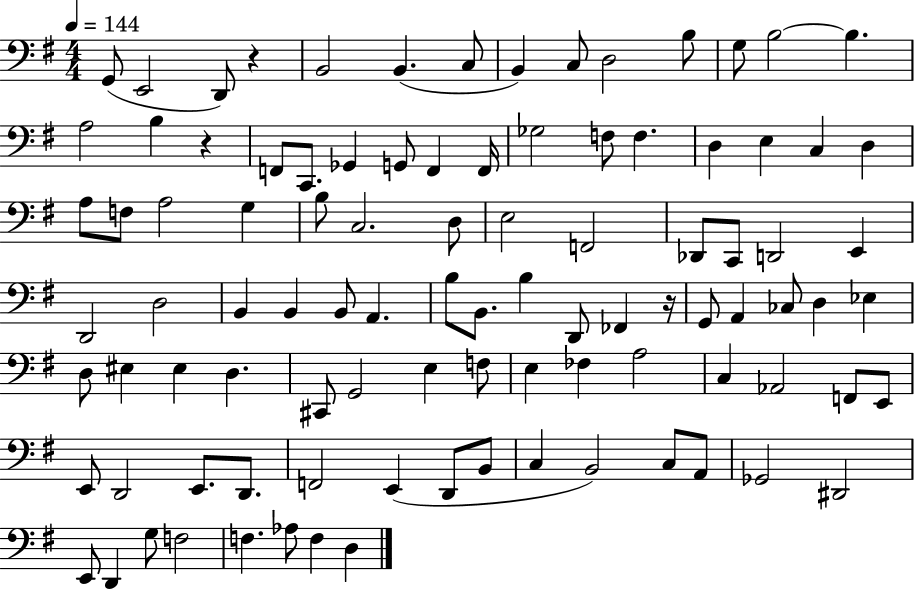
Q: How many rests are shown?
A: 3